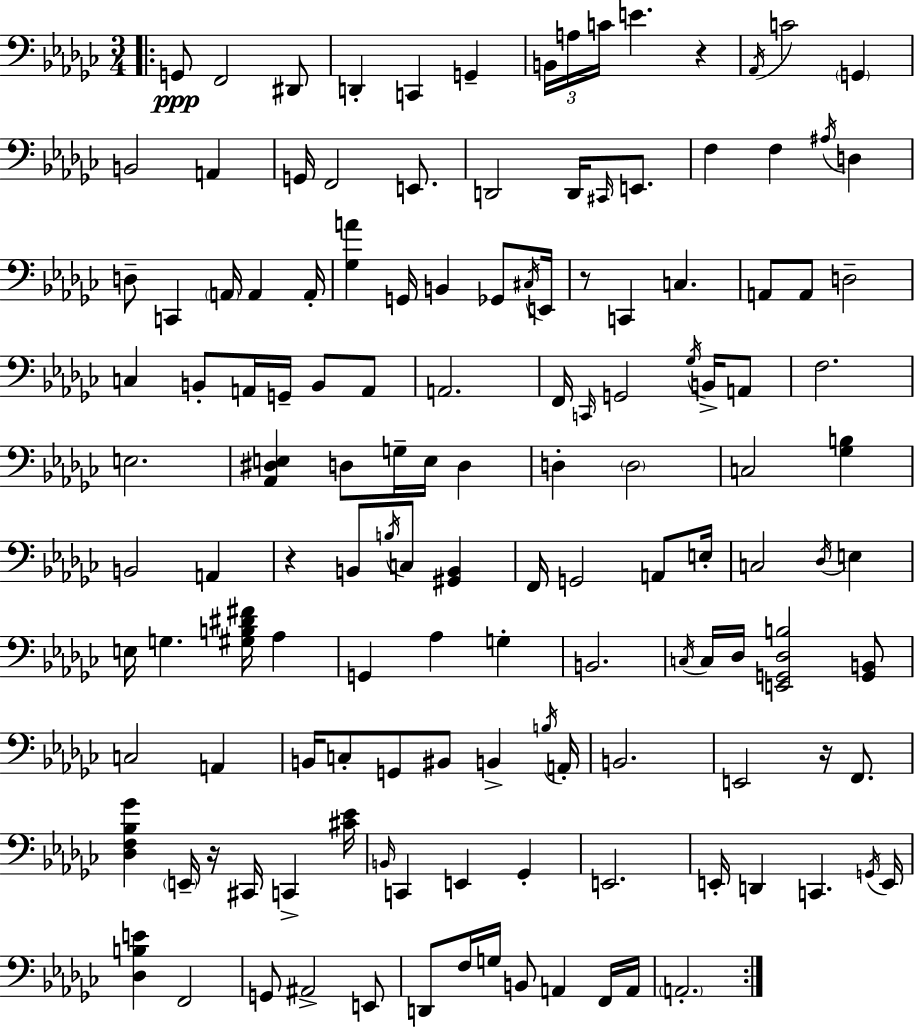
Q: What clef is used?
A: bass